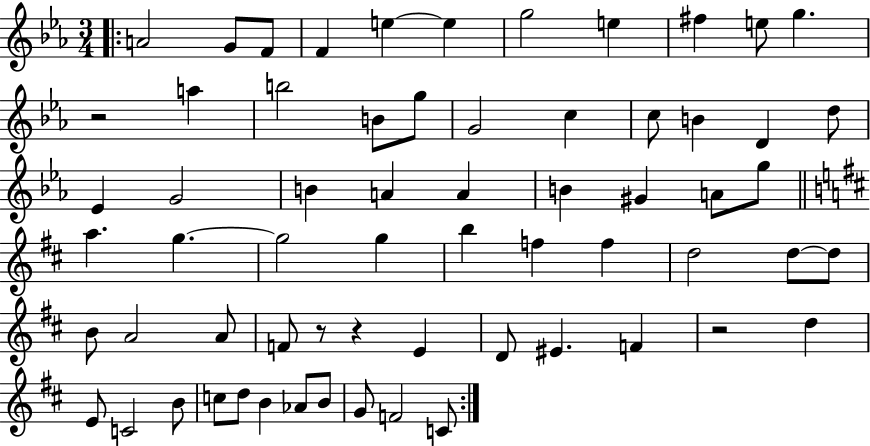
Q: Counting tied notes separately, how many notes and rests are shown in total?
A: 64